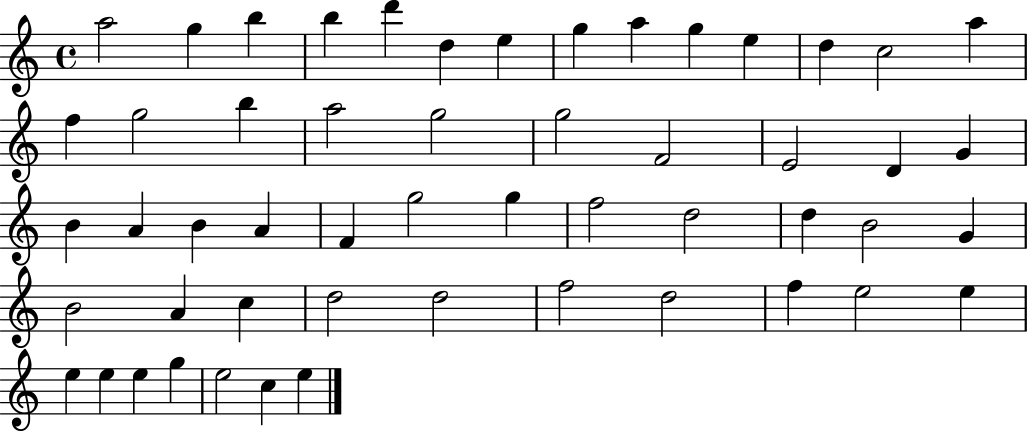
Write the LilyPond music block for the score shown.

{
  \clef treble
  \time 4/4
  \defaultTimeSignature
  \key c \major
  a''2 g''4 b''4 | b''4 d'''4 d''4 e''4 | g''4 a''4 g''4 e''4 | d''4 c''2 a''4 | \break f''4 g''2 b''4 | a''2 g''2 | g''2 f'2 | e'2 d'4 g'4 | \break b'4 a'4 b'4 a'4 | f'4 g''2 g''4 | f''2 d''2 | d''4 b'2 g'4 | \break b'2 a'4 c''4 | d''2 d''2 | f''2 d''2 | f''4 e''2 e''4 | \break e''4 e''4 e''4 g''4 | e''2 c''4 e''4 | \bar "|."
}